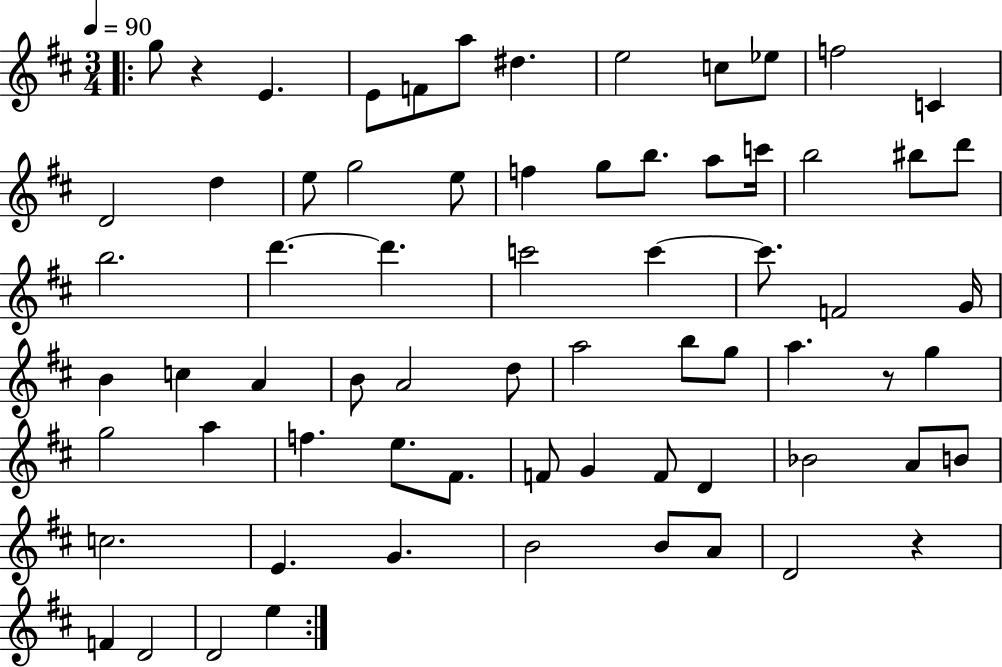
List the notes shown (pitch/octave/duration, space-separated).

G5/e R/q E4/q. E4/e F4/e A5/e D#5/q. E5/h C5/e Eb5/e F5/h C4/q D4/h D5/q E5/e G5/h E5/e F5/q G5/e B5/e. A5/e C6/s B5/h B#5/e D6/e B5/h. D6/q. D6/q. C6/h C6/q C6/e. F4/h G4/s B4/q C5/q A4/q B4/e A4/h D5/e A5/h B5/e G5/e A5/q. R/e G5/q G5/h A5/q F5/q. E5/e. F#4/e. F4/e G4/q F4/e D4/q Bb4/h A4/e B4/e C5/h. E4/q. G4/q. B4/h B4/e A4/e D4/h R/q F4/q D4/h D4/h E5/q